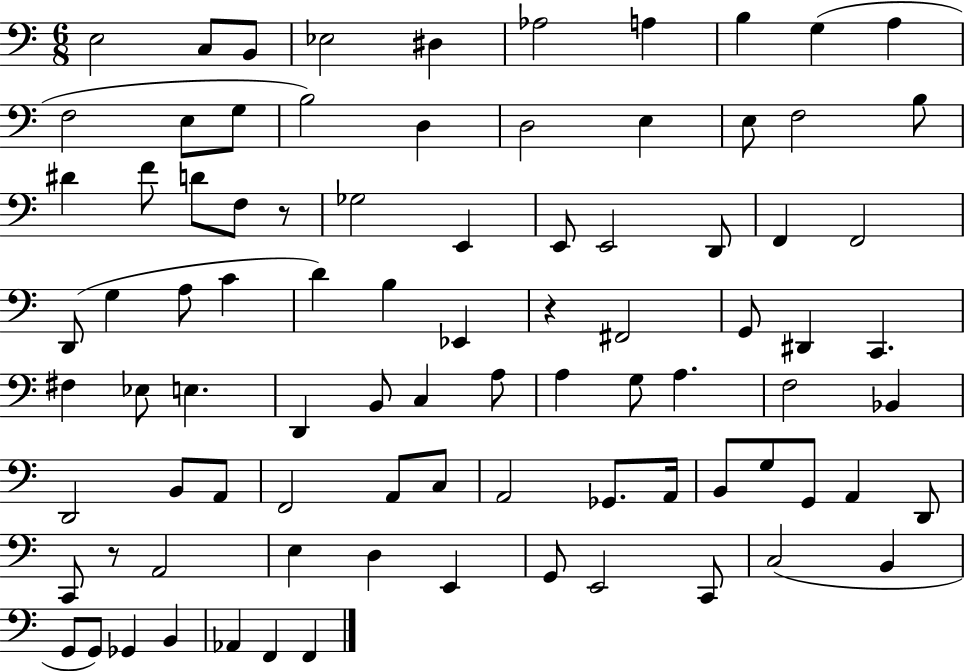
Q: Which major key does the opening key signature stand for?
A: C major